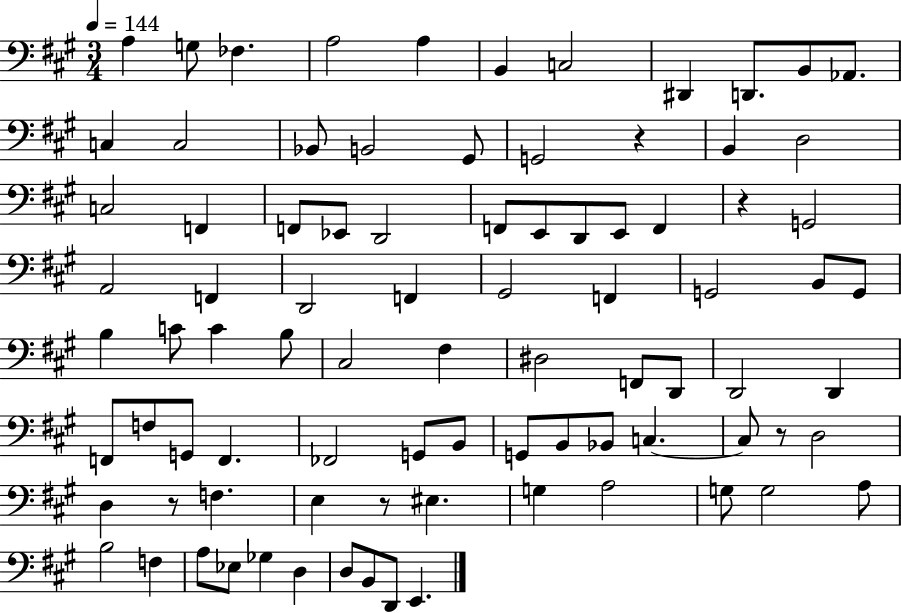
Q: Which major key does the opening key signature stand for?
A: A major